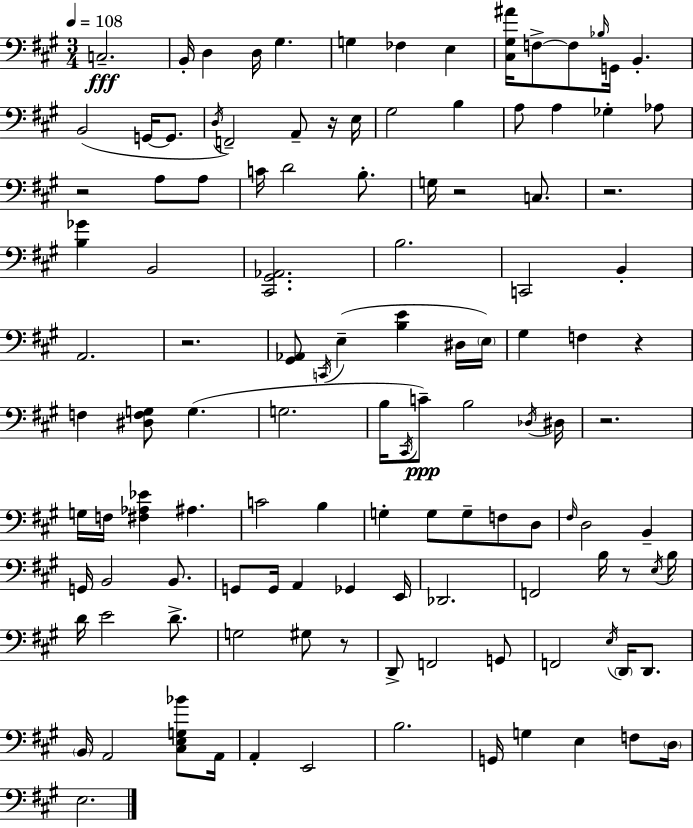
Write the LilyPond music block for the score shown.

{
  \clef bass
  \numericTimeSignature
  \time 3/4
  \key a \major
  \tempo 4 = 108
  c2.--\fff | b,16-. d4 d16 gis4. | g4 fes4 e4 | <cis gis ais'>16 f8->~ f8 \grace { bes16 } g,16 b,4.-. | \break b,2( g,16~ g,8. | \acciaccatura { d16 }) f,2-- a,8-- r16 e16 | gis2 b4 | a8 a4 ges4-. aes8 | \break r2 a8 a8 | c'16 d'2 b8.-. | g16 r2 c8. | r2. | \break <b ges'>4 b,2 | <cis, gis, aes,>2. | b2. | c,2 b,4-. | \break a,2. | r2. | <gis, aes,>8 \acciaccatura { c,16 }( e4-- <b e'>4 dis16 \parenthesize e16) | gis4 f4 r4 | \break f4 <dis f g>8 g4.( | g2. | b16 \acciaccatura { cis,16 }\ppp) c'8-- b2 \acciaccatura { des16 } dis16 | r2. | \break g16 f16 <fis aes ees'>4 ais4. | c'2 b4 | g4-. g8 g8-- f8 d8 | \grace { fis16 } d2 b,4-- | \break g,16 b,2 b,8. | g,8 g,16 a,4 ges,4 e,16 | des,2. | f,2 b16 r8 \acciaccatura { e16 } b16 | \break d'16 e'2 d'8.-> | g2 gis8 r8 | d,8-> f,2 g,8 | f,2 \acciaccatura { e16 } \parenthesize d,16 d,8. | \break \parenthesize b,16 a,2 <cis e g bes'>8 a,16 | a,4-. e,2 | b2. | g,16 g4 e4 f8 \parenthesize d16 | \break e2. | \bar "|."
}